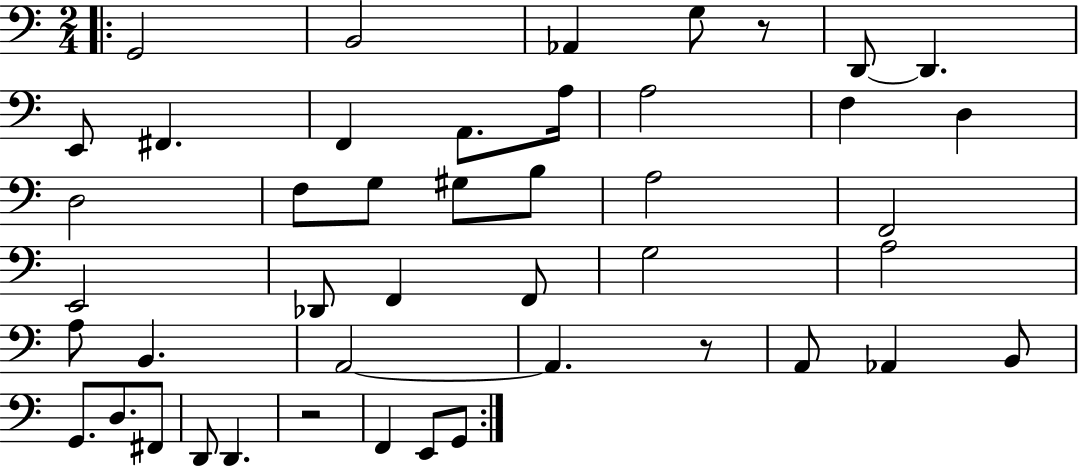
{
  \clef bass
  \numericTimeSignature
  \time 2/4
  \key c \major
  \repeat volta 2 { \bar ".|:" g,2 | b,2 | aes,4 g8 r8 | d,8~ d,4. | \break e,8 fis,4. | f,4 a,8. a16 | a2 | f4 d4 | \break d2 | f8 g8 gis8 b8 | a2 | f,2 | \break e,2 | des,8 f,4 f,8 | g2 | a2 | \break a8 b,4. | a,2~ | a,4. r8 | a,8 aes,4 b,8 | \break g,8. d8. fis,8 | d,8 d,4. | r2 | f,4 e,8 g,8 | \break }
}